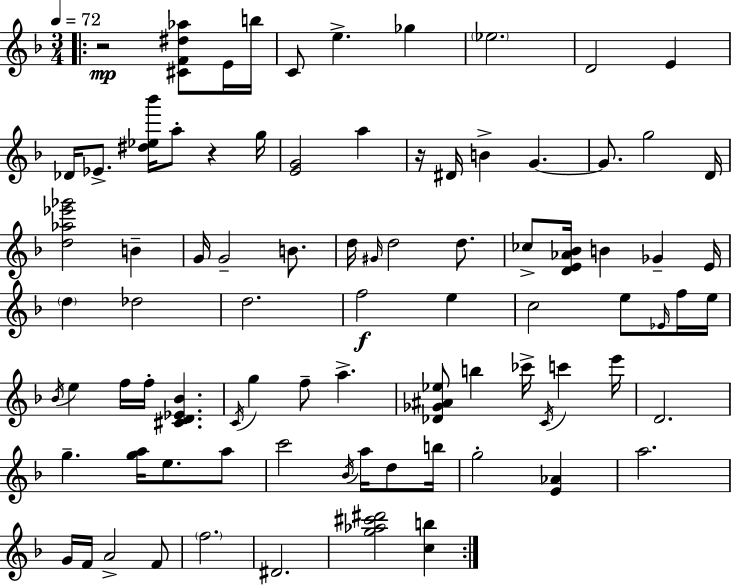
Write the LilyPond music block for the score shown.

{
  \clef treble
  \numericTimeSignature
  \time 3/4
  \key f \major
  \tempo 4 = 72
  \repeat volta 2 { \bar ".|:" r2\mp <cis' f' dis'' aes''>8 e'16 b''16 | c'8 e''4.-> ges''4 | \parenthesize ees''2. | d'2 e'4 | \break des'16 ees'8.-> <dis'' ees'' bes'''>16 a''8-. r4 g''16 | <e' g'>2 a''4 | r16 dis'16 b'4-> g'4.~ | g'8. g''2 d'16 | \break <d'' aes'' ees''' ges'''>2 b'4-- | g'16 g'2-- b'8. | d''16 \grace { gis'16 } d''2 d''8. | ces''8-> <d' e' aes' bes'>16 b'4 ges'4-- e'16 | \break \parenthesize d''4 des''2 | d''2. | f''2\f e''4 | c''2 e''8 \grace { ees'16 } f''16 e''16 | \break \acciaccatura { bes'16 } e''4 f''16 f''16-. <cis' d' ees' bes'>4. | \acciaccatura { c'16 } g''4 f''8-- a''4.-> | <des' ges' ais' ees''>8 b''4 ces'''16-> \acciaccatura { c'16 } c'''4 e'''16 | d'2. | \break g''4.-- <g'' a''>16 e''8. a''8 | c'''2 \acciaccatura { bes'16 } a''16 d''8 b''16 | g''2-. <e' aes'>4 | a''2. | \break g'16 f'16 a'2-> f'8 | \parenthesize f''2. | dis'2. | <g'' aes'' cis''' dis'''>2 <c'' b''>4 | \break }
}